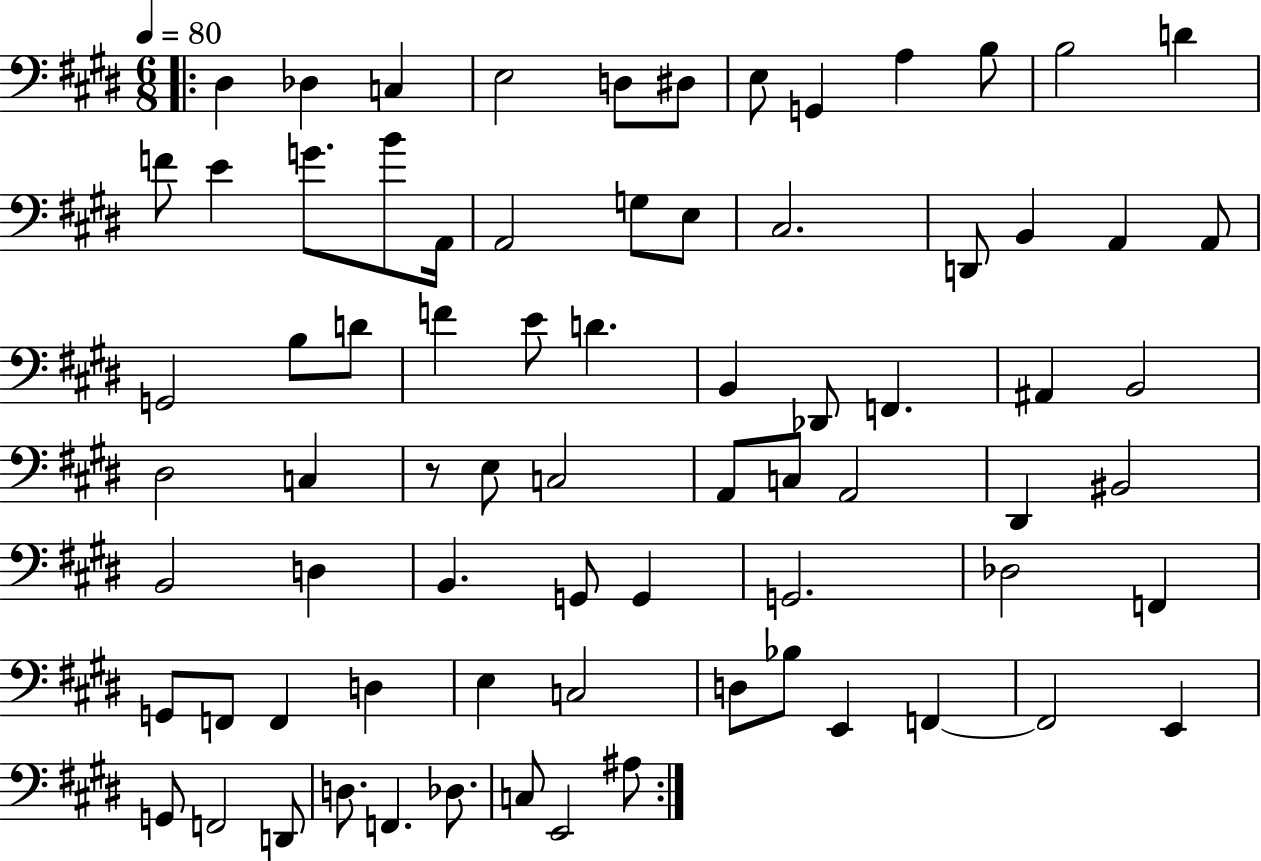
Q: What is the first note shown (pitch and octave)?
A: D#3